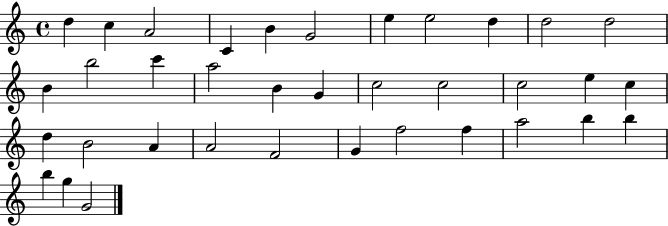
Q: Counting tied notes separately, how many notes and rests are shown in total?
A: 36